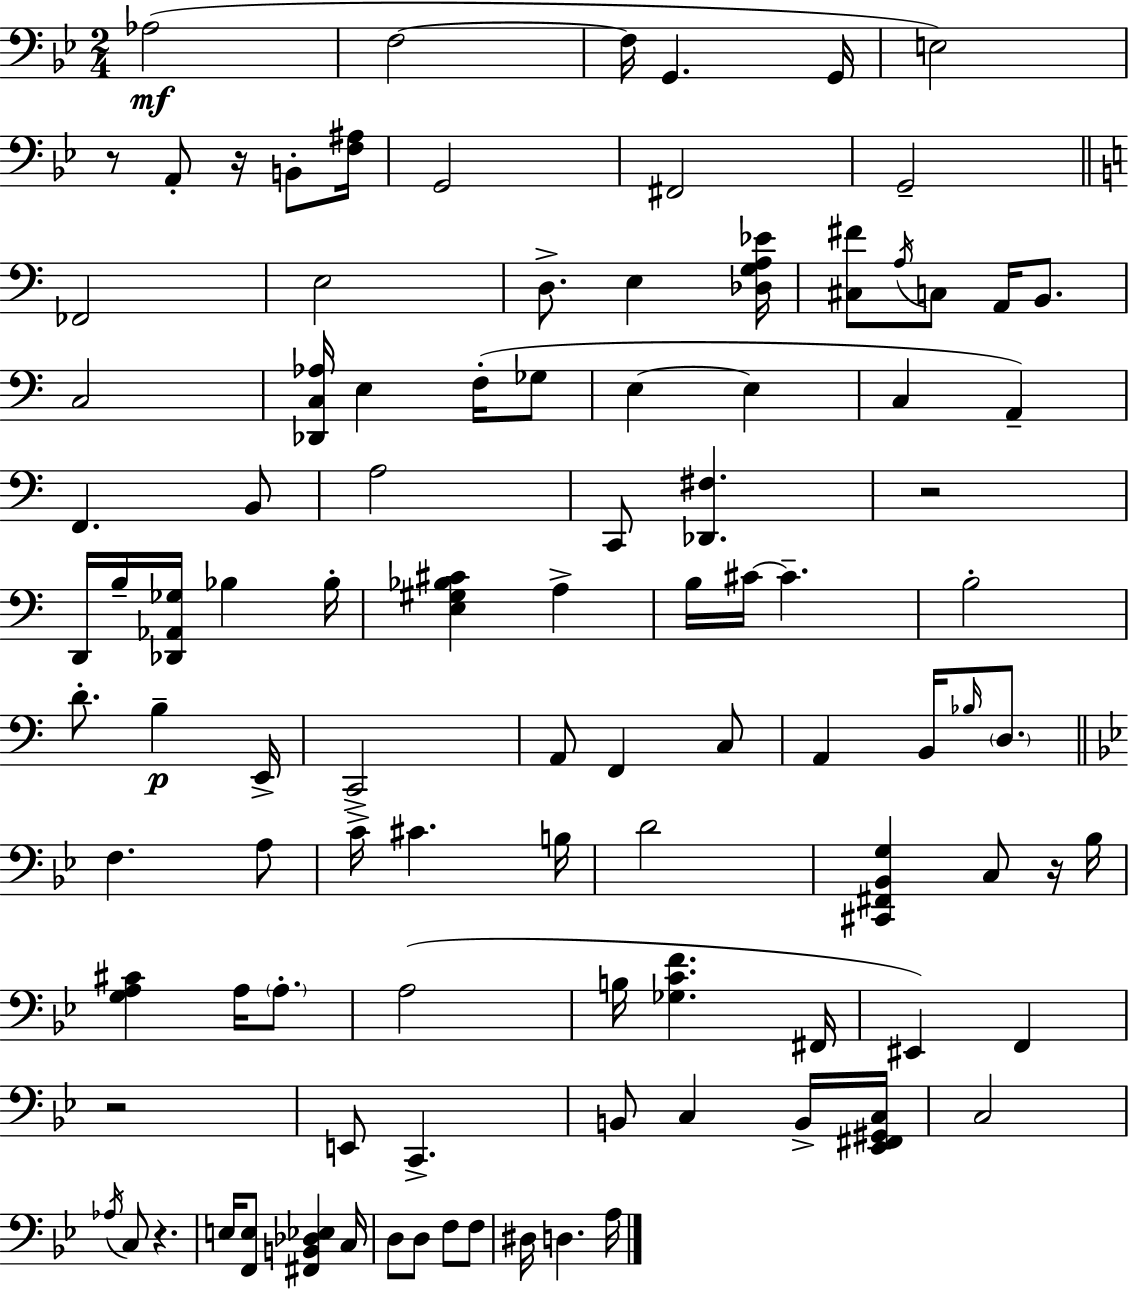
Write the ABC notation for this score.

X:1
T:
M:2/4
L:1/8
K:Gm clef=bass
(!mf!_A,4 | F,4- | F,/2 G,,3 G,,/2 | =E,4) |
z .A,, z/2 .=B,, [F,^A,]/2 | G,,4 | ^F,,4 | !tenuto!G,,4 ||
K:C clef=bass
_F,,4 | E,4 | !accent!D,3/2 E,2 [_D,G,A,_E]/2 | [^C,^F] {/A,/2} =C, A,,/2 B,,3/2 |
C,4 | [_D,,C,_A,]/2 E,2 (.F,/2 _G, | E,2- E,2 | C,2 !tenuto!A,,2) |
F,,3 B,, | A,4 | C,, [_D,,^F,]3 | z4 |
D,,/2 !tenuto!B,/2 [_D,,_A,,_G,]/2 _B,2 ._B,/2 | [E,^G,_B,^C]2 !accent!A,2 | B,/2 ^C/2- !tenuto!^C3 | .B,4 |
.D3/2 !p!!tenuto!B,2 !accent!E,,/2 | !accent!C,,4 | A,, F,,2 C, | A,,2 B,,/2 {_B,/2} D,3/2 ||
K:Bb clef=bass
F,3 A, | !accent!C/2 ^C3 =B,/2 | D4 | [^C,,^F,,B,,G,]2 =C, z/2 B,/2 |
[G,A,^C]2 A,/2 .A,3/2 | (A,4 | =B,/2 [_G,CF]3 ^F,,/2 | ^E,,2) F,,2 |
z4 | =E,, !accent!C,,3 | =B,, C,2 !accent!=B,,/2 [E,,^F,,^G,,C,]/2 | C,4 |
{/_A,/2} C, z3 | =E,/2 [F,,=E,] [^F,,=B,,_D,_E,]2 C,/2 | D, D, F, F, | ^D,/2 =D,3 A,/2 |]